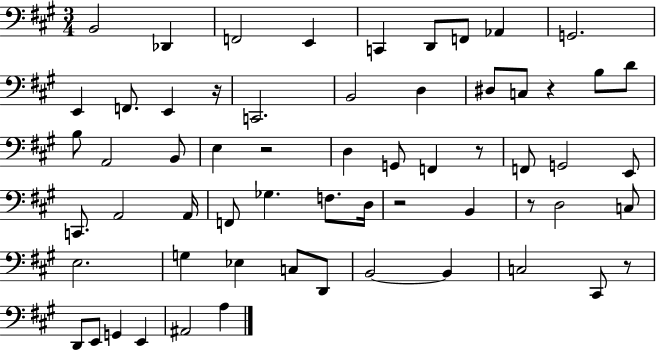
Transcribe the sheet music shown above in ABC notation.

X:1
T:
M:3/4
L:1/8
K:A clef=bass
B,,4 _D,,2 | =F,,4 E,,2 | =C,,2 D,, =F,, _A,,2 | =G,,6 |
E,,2 =F,,3/2 E,,2 z/2 | =C,,6 | B,,4 D,2 | ^D, =C, z2 B, =D |
B, A,,4 B,, | E,2 z4 | D,2 =G,, =F,,2 z | =F,, =G,,4 E,, |
=C,,3/2 A,,4 A,,/2 | =F,, _G,3 =F,3/2 D,/2 | z4 B,,2 | z D,4 =C, |
E,6 | =G,2 _E,2 =C, D,, | B,,4- B,,2 | =C,4 ^C,, z |
D,, E,, =G,,2 E,,2 | ^A,,4 =A,2 |]